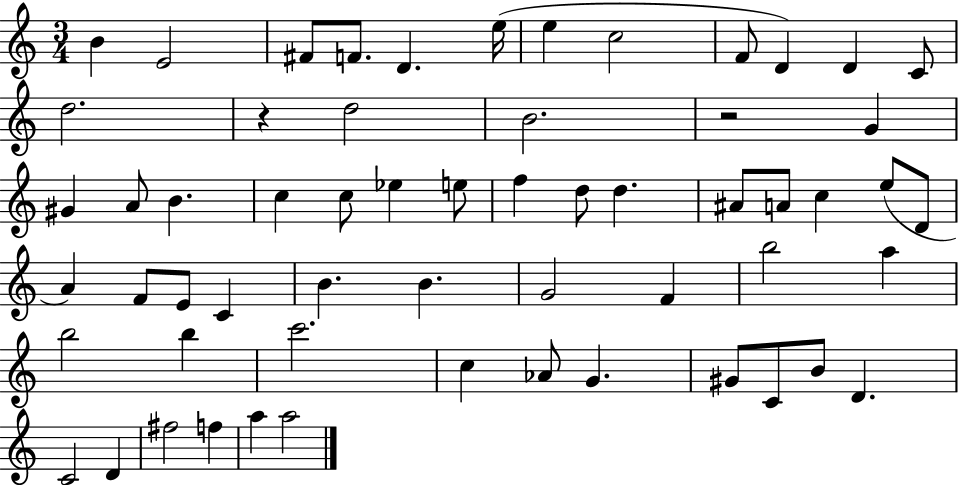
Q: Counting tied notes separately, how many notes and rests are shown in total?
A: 59